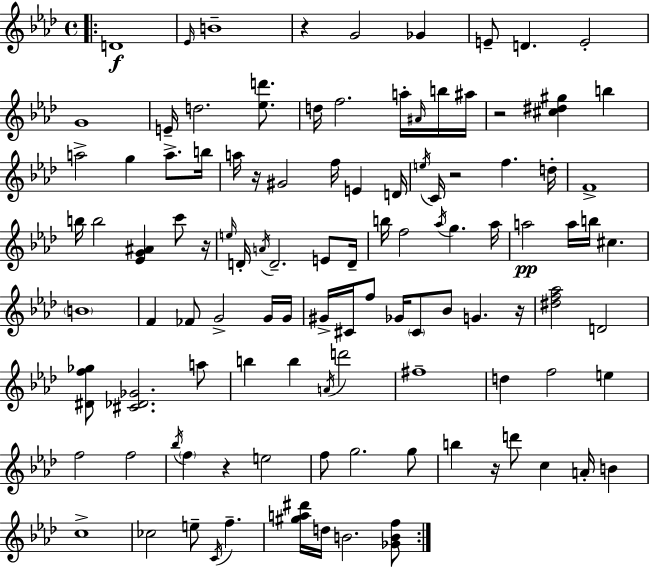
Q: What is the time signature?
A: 4/4